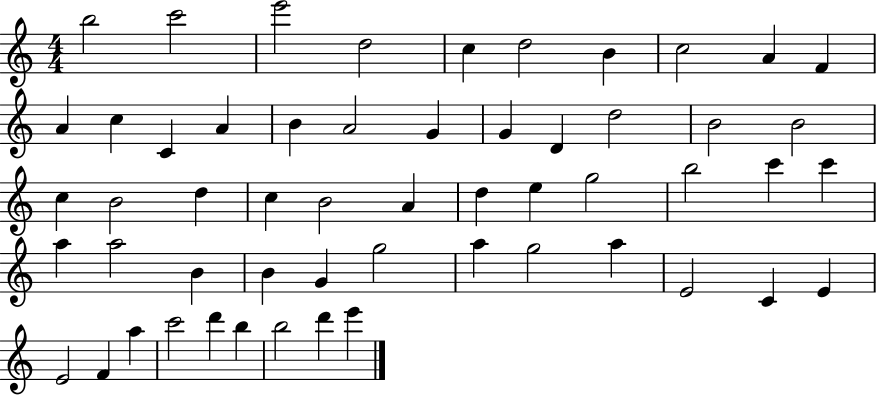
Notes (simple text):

B5/h C6/h E6/h D5/h C5/q D5/h B4/q C5/h A4/q F4/q A4/q C5/q C4/q A4/q B4/q A4/h G4/q G4/q D4/q D5/h B4/h B4/h C5/q B4/h D5/q C5/q B4/h A4/q D5/q E5/q G5/h B5/h C6/q C6/q A5/q A5/h B4/q B4/q G4/q G5/h A5/q G5/h A5/q E4/h C4/q E4/q E4/h F4/q A5/q C6/h D6/q B5/q B5/h D6/q E6/q